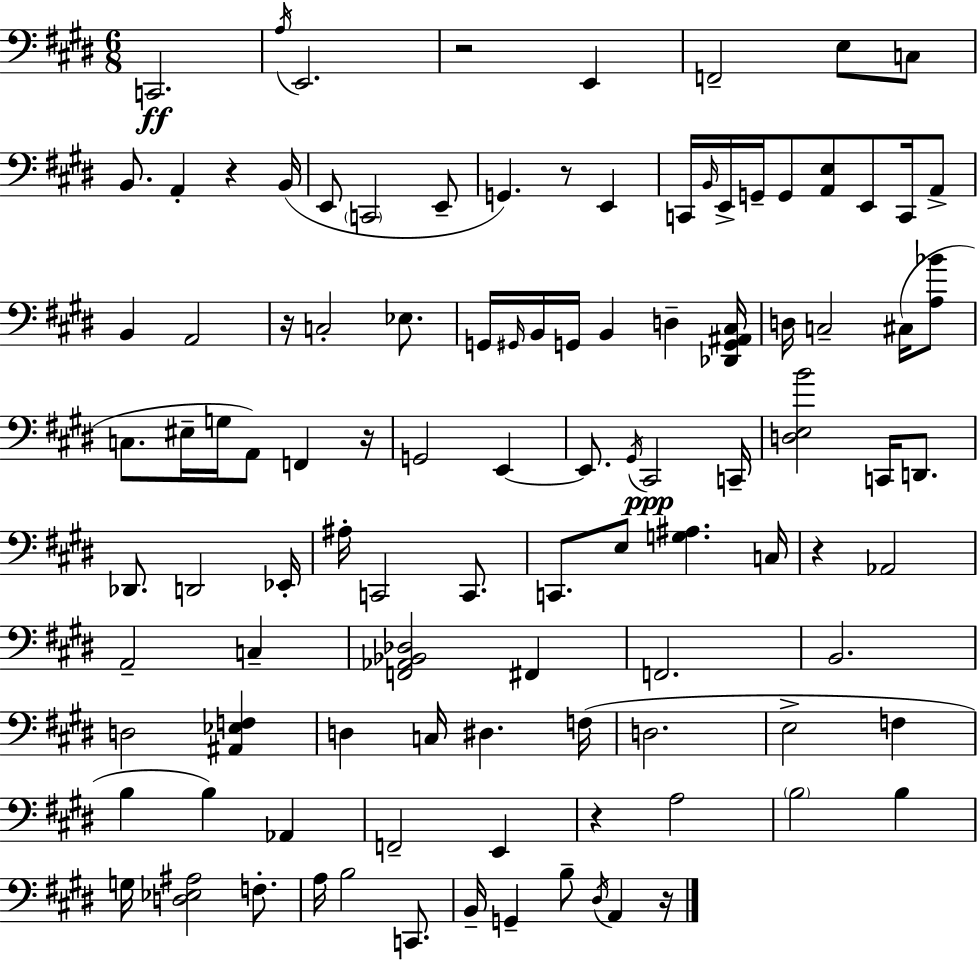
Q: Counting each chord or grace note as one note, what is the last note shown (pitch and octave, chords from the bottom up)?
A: A2